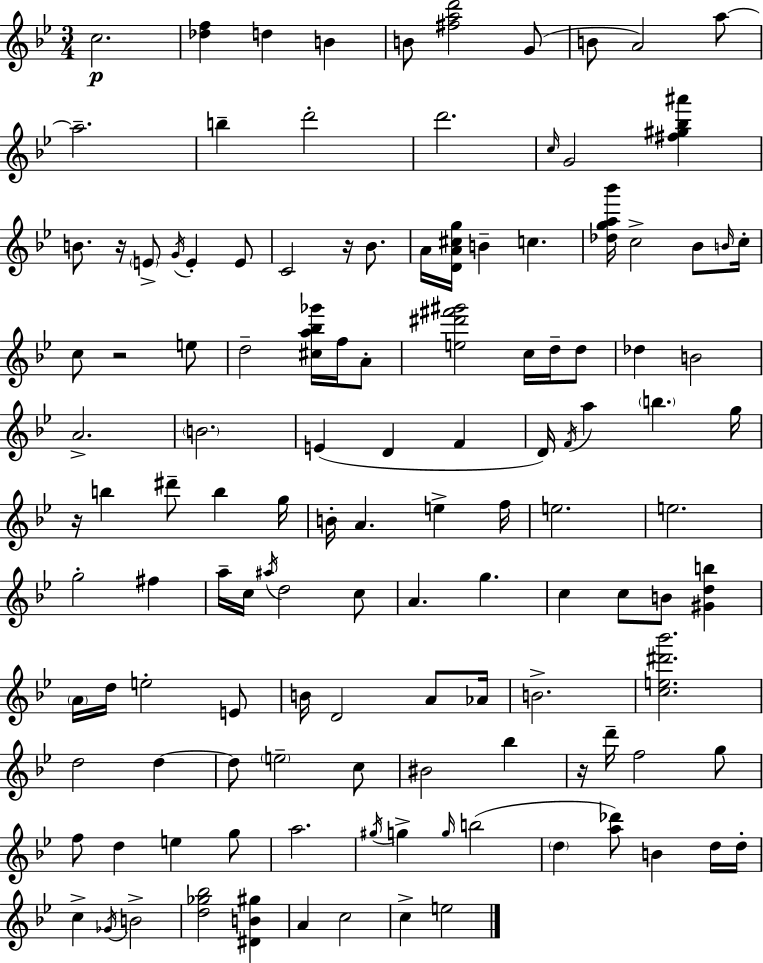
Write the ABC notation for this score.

X:1
T:
M:3/4
L:1/8
K:Gm
!p!c6 | [_df]2 =d2 =B2 | =B [^fad']4 (G | =B A4) a- |
!tenuto!a6 | !tenuto!=b2 .d'4 | d'6 | {c/2} G4 [^f^gb^a']2 |
=B3/2 z/2 !accent!=E {/G/2} .=E2 =E | C4 z/2 B3/2 | A/2 [DA^cg]/2 !tenuto!=B2 =c3 | [_dgab']/2 !accent!c4 B {=B/2} .c/2 |
c z4 =e | !tenuto!d4 [^cab_g']/2 f/2 .A | [=e^d'^f'^g']4 c/2 !tenuto!=d/2 =d | _d2 =B4 |
!accent!A6 | =B6 | (=E2 D2 F2 | D/2) {/F/2} a2 =b3 g/2 |
z/2 =b2 !tenuto!^d' =b2 g/2 | .=B/2 A3 !accent!=e2 f/2 | =e6 | =e6 |
.g4 ^f2 | !tenuto!a/2 c/2 {/^a/2} d4 c | A3 g3 | c2 c =B [^Gd=b]2 |
A/2 d/2 .=e4 =E | =B/2 D4 A _A/2 | !accent!=B6 | [c=e^d'b']6 |
d4 d2- | d !tenuto!=e4 c | ^B4 _b2 | z/2 !tenuto!d'/2 f4 g |
f d2 =e2 g | a6 | {/^g/2} !accent!=g2 {=g/2} (=b4 | d2 [a_d']) =B2 =d/2 .=d/2 |
!accent!c2 {/_G/2} !accent!=B4 | [d_gb]4 [^D=B^g]2 | A2 c4 | !accent!c2 =e4 |]